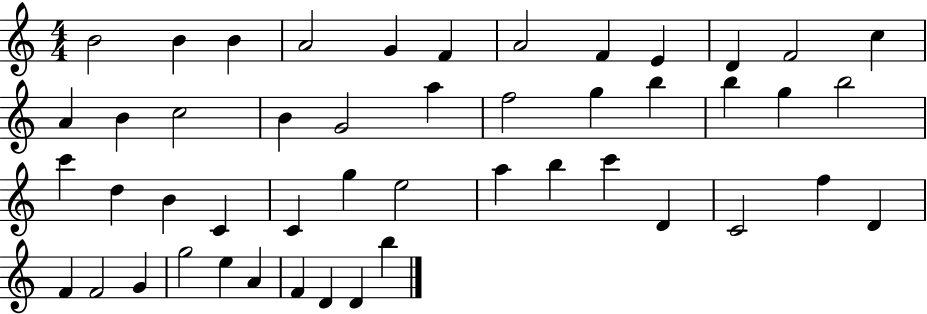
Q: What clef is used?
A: treble